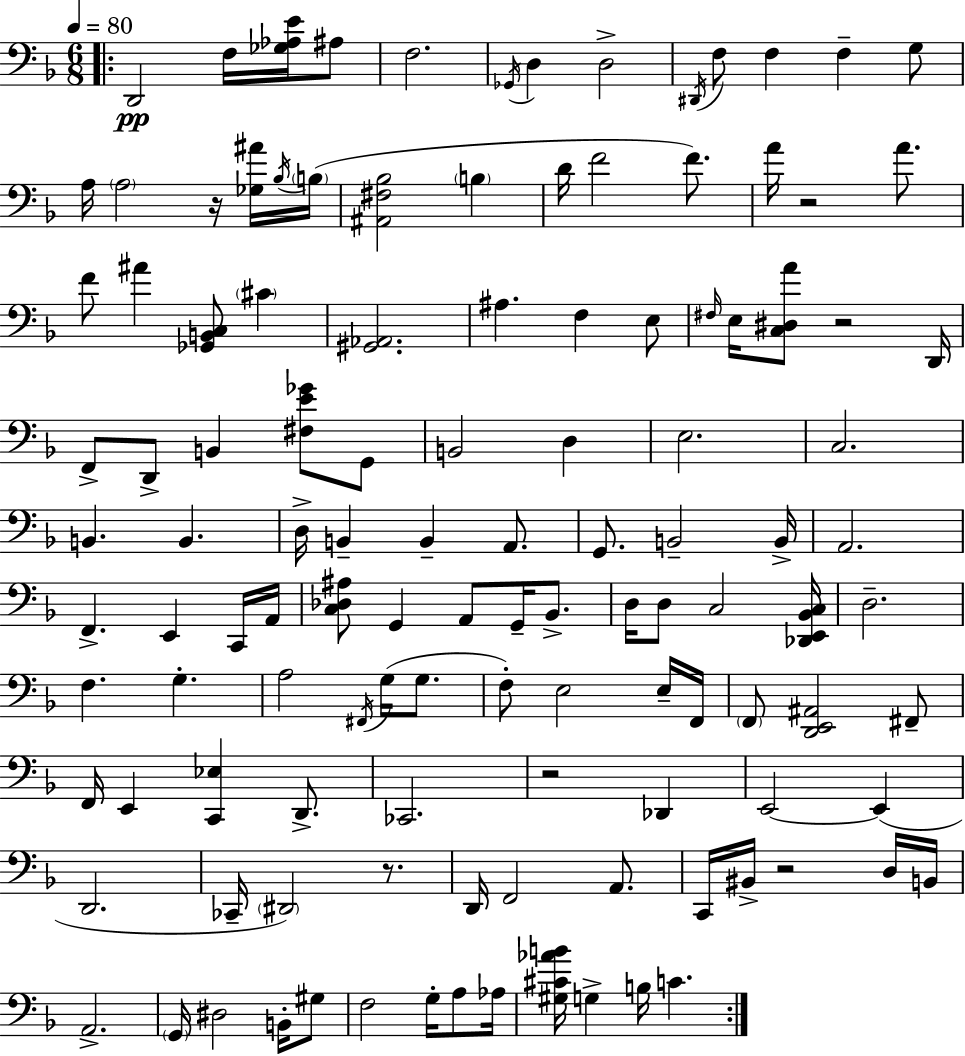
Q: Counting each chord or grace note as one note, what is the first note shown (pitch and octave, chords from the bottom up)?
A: D2